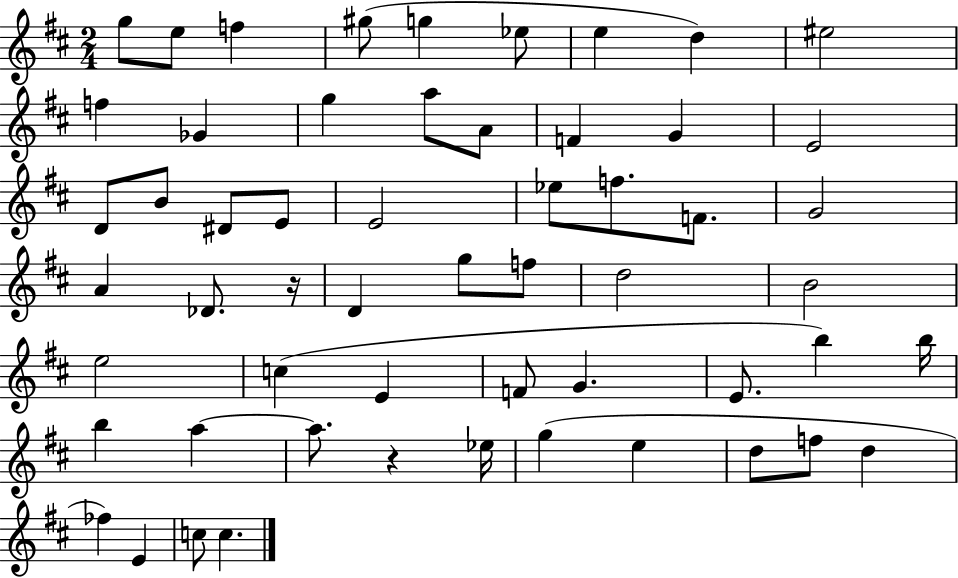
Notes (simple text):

G5/e E5/e F5/q G#5/e G5/q Eb5/e E5/q D5/q E#5/h F5/q Gb4/q G5/q A5/e A4/e F4/q G4/q E4/h D4/e B4/e D#4/e E4/e E4/h Eb5/e F5/e. F4/e. G4/h A4/q Db4/e. R/s D4/q G5/e F5/e D5/h B4/h E5/h C5/q E4/q F4/e G4/q. E4/e. B5/q B5/s B5/q A5/q A5/e. R/q Eb5/s G5/q E5/q D5/e F5/e D5/q Fb5/q E4/q C5/e C5/q.